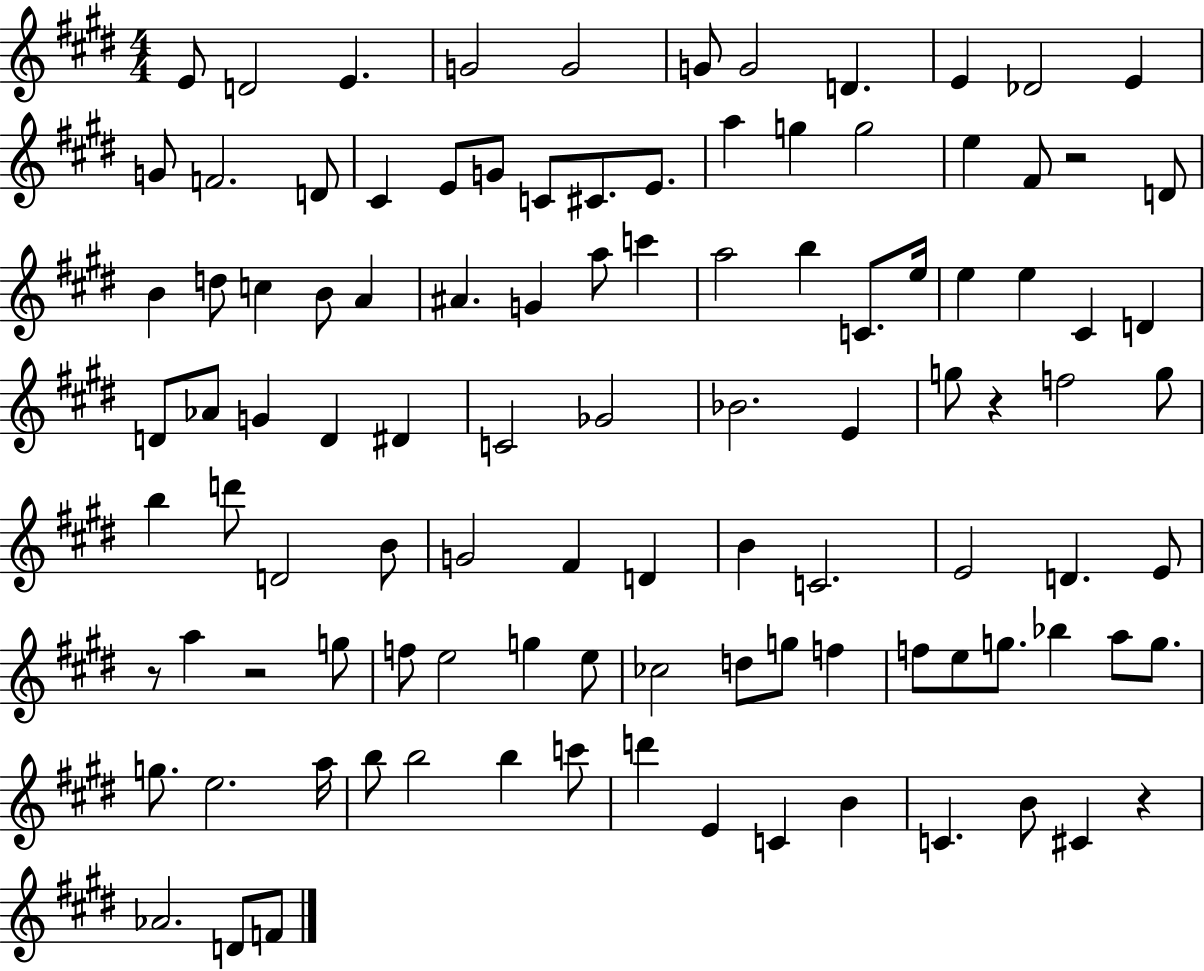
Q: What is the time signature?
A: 4/4